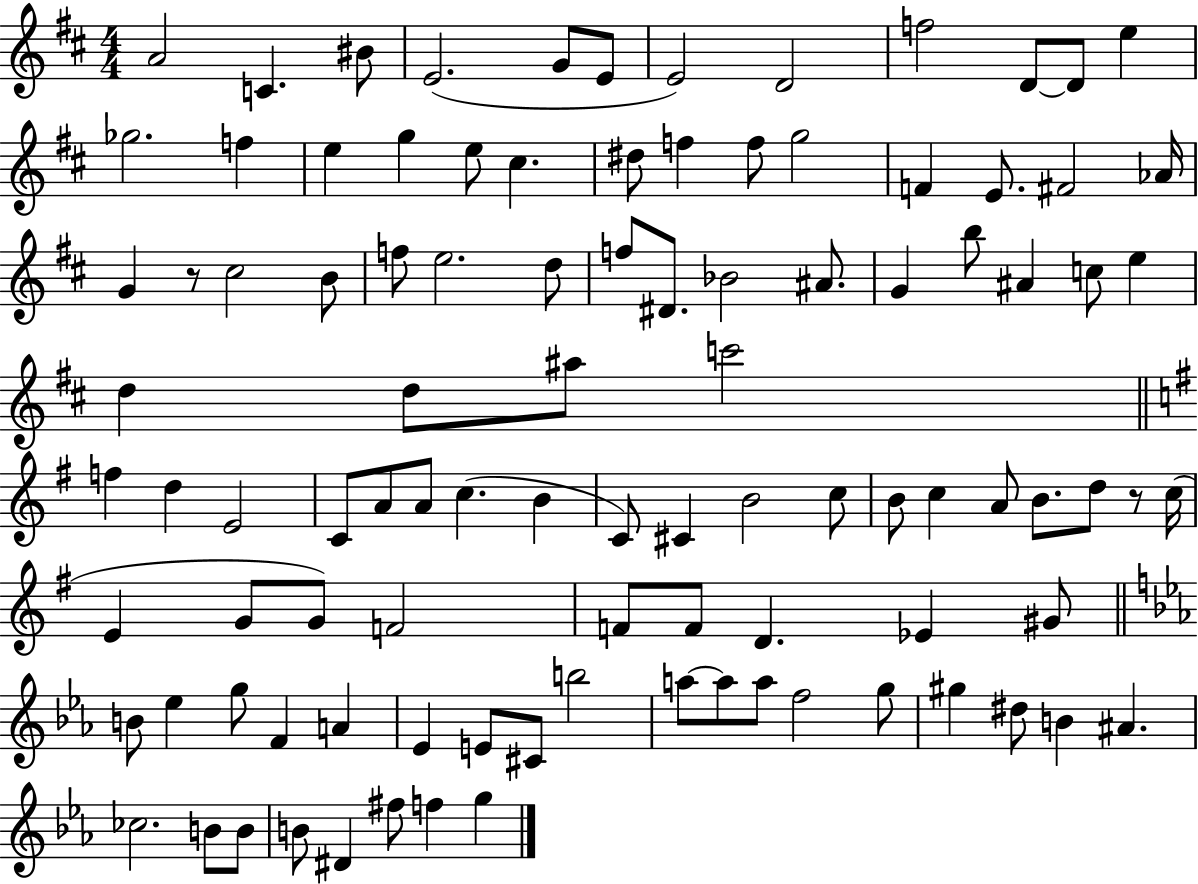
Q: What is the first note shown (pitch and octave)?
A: A4